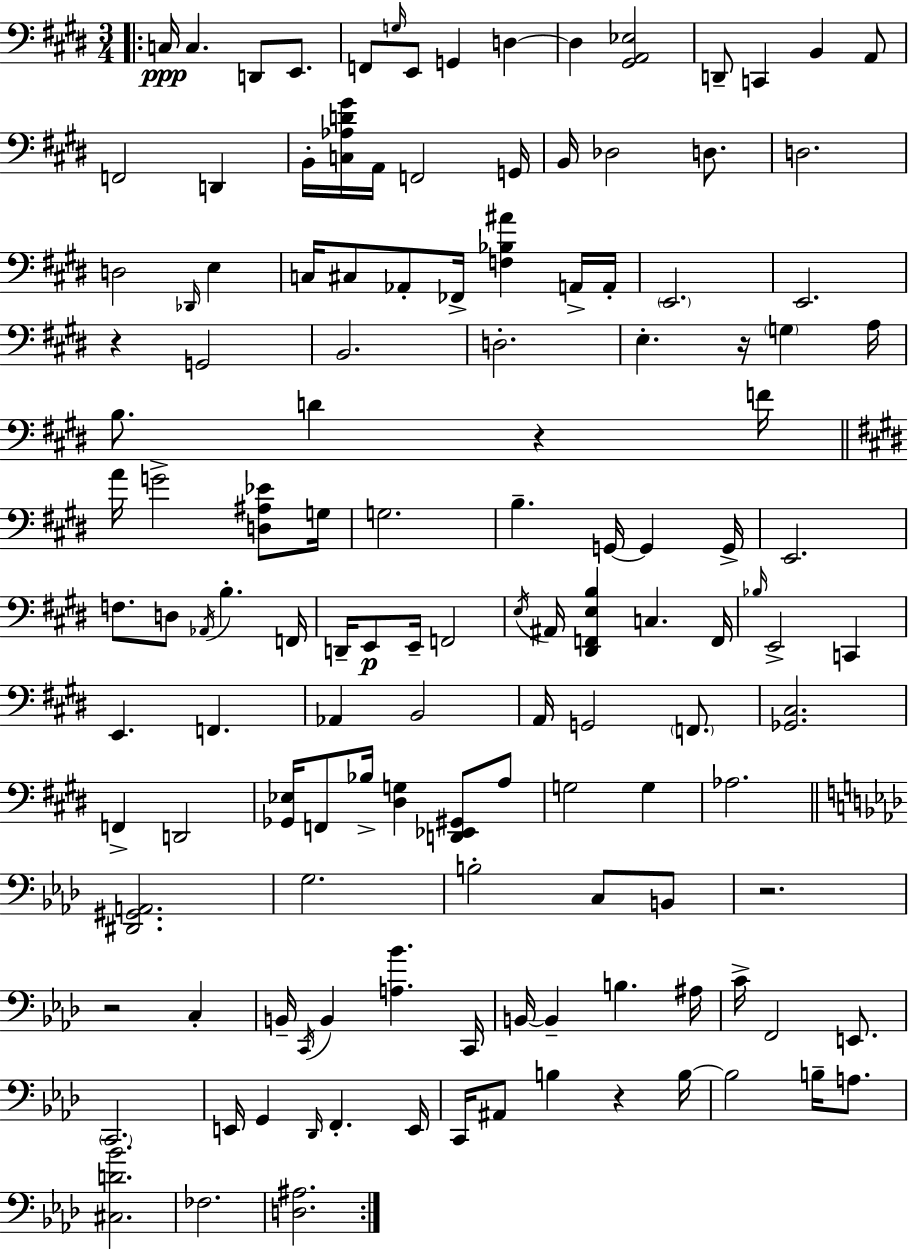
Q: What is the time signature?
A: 3/4